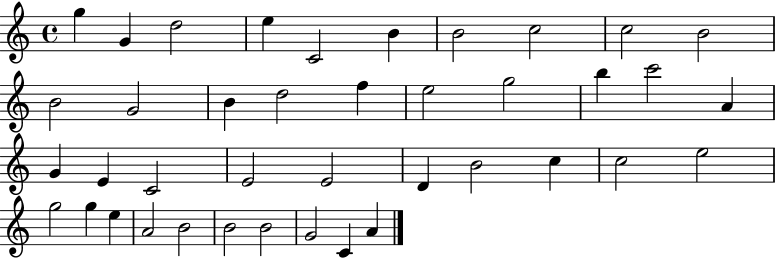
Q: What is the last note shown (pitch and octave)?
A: A4